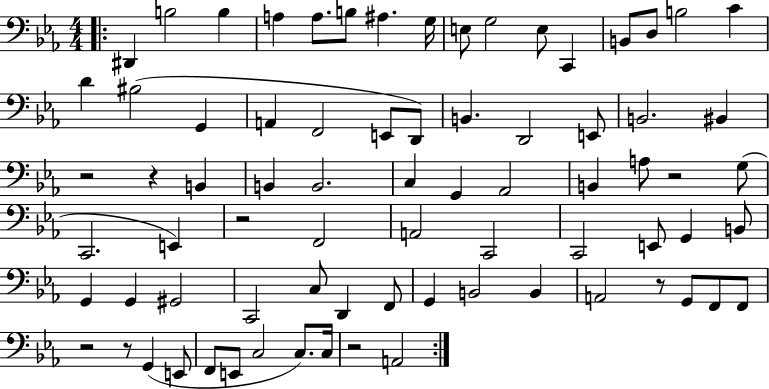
{
  \clef bass
  \numericTimeSignature
  \time 4/4
  \key ees \major
  \repeat volta 2 { \bar ".|:" dis,4 b2 b4 | a4 a8. b8 ais4. g16 | e8 g2 e8 c,4 | b,8 d8 b2 c'4 | \break d'4 bis2( g,4 | a,4 f,2 e,8 d,8) | b,4. d,2 e,8 | b,2. bis,4 | \break r2 r4 b,4 | b,4 b,2. | c4 g,4 aes,2 | b,4 a8 r2 g8( | \break c,2. e,4) | r2 f,2 | a,2 c,2 | c,2 e,8 g,4 b,8 | \break g,4 g,4 gis,2 | c,2 c8 d,4 f,8 | g,4 b,2 b,4 | a,2 r8 g,8 f,8 f,8 | \break r2 r8 g,4( e,8 | f,8 e,8 c2 c8.) c16 | r2 a,2 | }
}